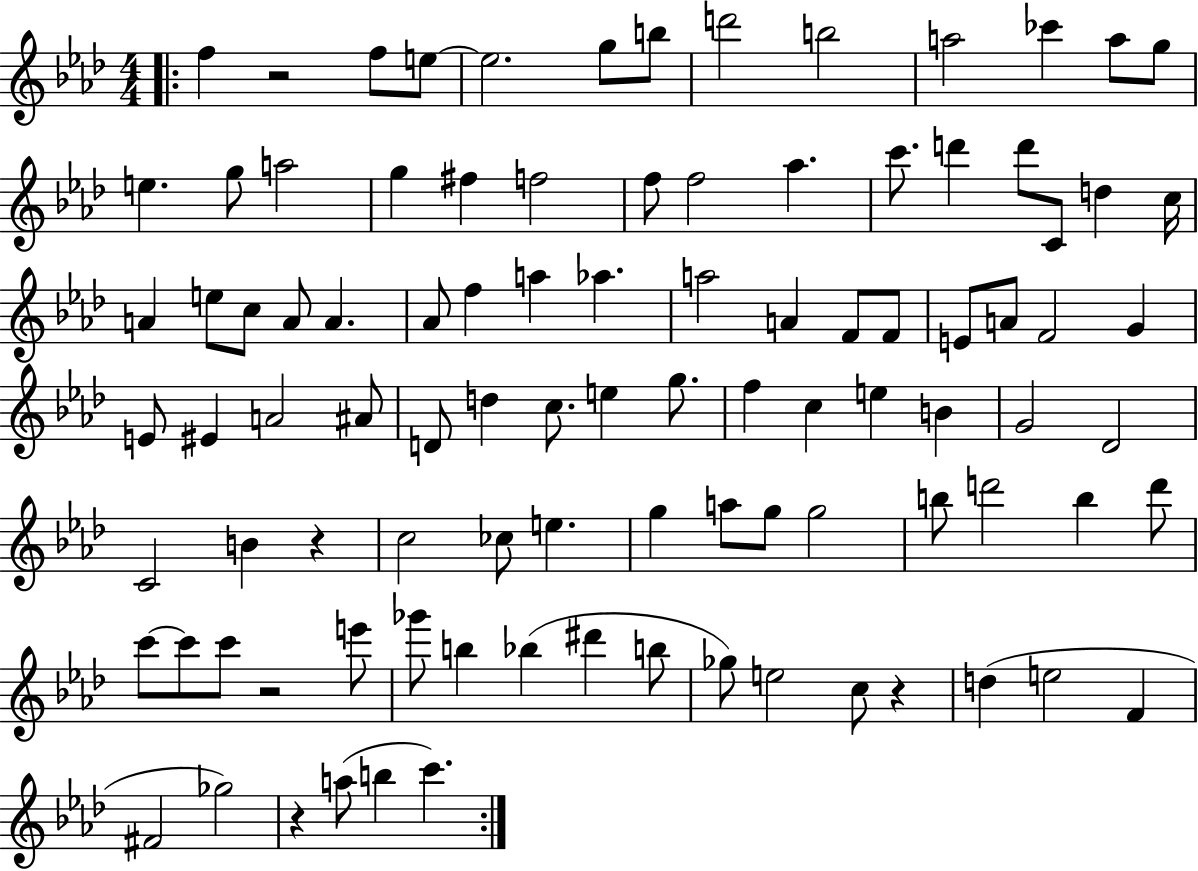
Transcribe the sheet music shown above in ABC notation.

X:1
T:
M:4/4
L:1/8
K:Ab
|: f2 z4 f =e- | =e6 g =b | =d'4 =b4 | =a4 _c'2 =a g |
=e3 g =a4 | g2 ^f2 =f4 | f f4 a3 | c'3/2 =d'2 =d' C =d2 c/2 |
=A2 =e c =A =A3 | A f2 =a2 _a3 | =a4 =A2 F F | =E =A F4 G2 |
=E ^E2 =A4 ^A | =D =d2 c3/2 =e2 g3/2 | f2 c2 =e2 =B2 | G4 D4 |
C4 =B2 z2 | c4 _c =e3 | g2 =a g g4 | =b =d'4 =b2 =d' |
c'- c' c' z4 =e' | _g' =b2 (_b2 ^d'2 =b | _g) =e4 c z2 | (=d2 =e4 F2 |
^F4 _g4) | z2 (=a =b2 c'3) :|